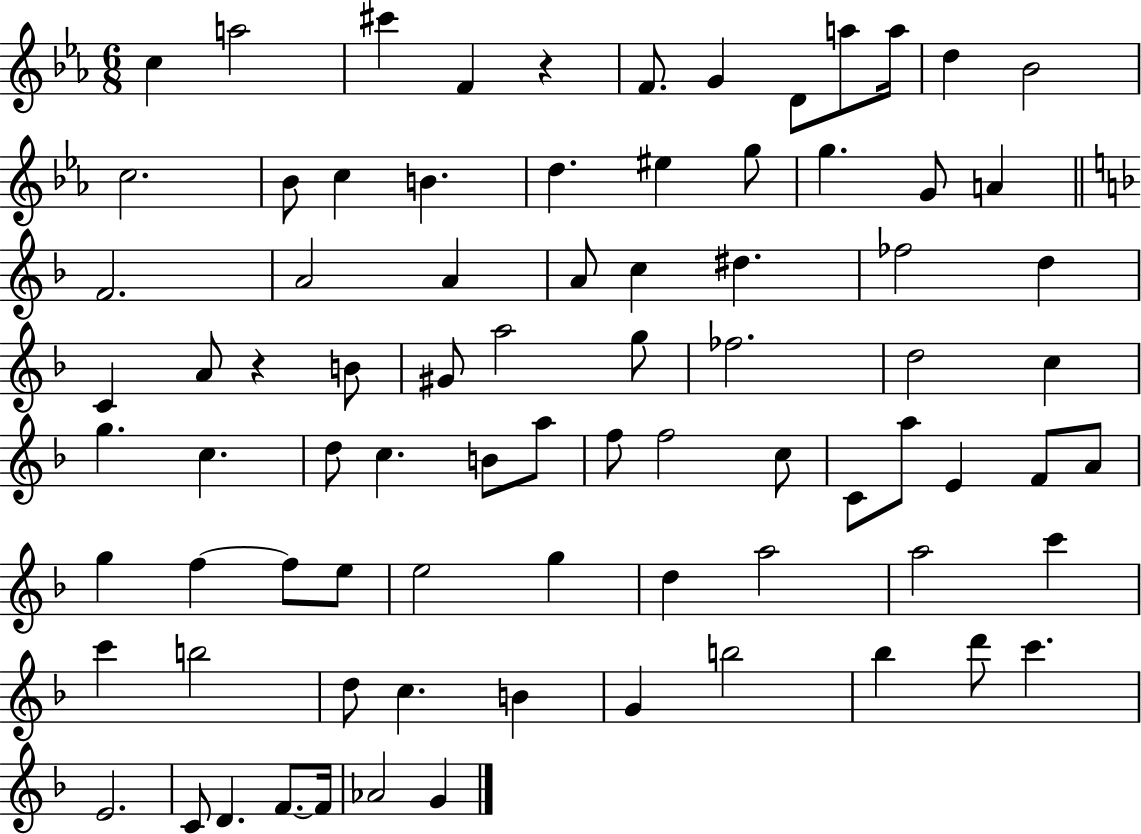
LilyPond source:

{
  \clef treble
  \numericTimeSignature
  \time 6/8
  \key ees \major
  c''4 a''2 | cis'''4 f'4 r4 | f'8. g'4 d'8 a''8 a''16 | d''4 bes'2 | \break c''2. | bes'8 c''4 b'4. | d''4. eis''4 g''8 | g''4. g'8 a'4 | \break \bar "||" \break \key f \major f'2. | a'2 a'4 | a'8 c''4 dis''4. | fes''2 d''4 | \break c'4 a'8 r4 b'8 | gis'8 a''2 g''8 | fes''2. | d''2 c''4 | \break g''4. c''4. | d''8 c''4. b'8 a''8 | f''8 f''2 c''8 | c'8 a''8 e'4 f'8 a'8 | \break g''4 f''4~ f''8 e''8 | e''2 g''4 | d''4 a''2 | a''2 c'''4 | \break c'''4 b''2 | d''8 c''4. b'4 | g'4 b''2 | bes''4 d'''8 c'''4. | \break e'2. | c'8 d'4. f'8.~ f'16 | aes'2 g'4 | \bar "|."
}